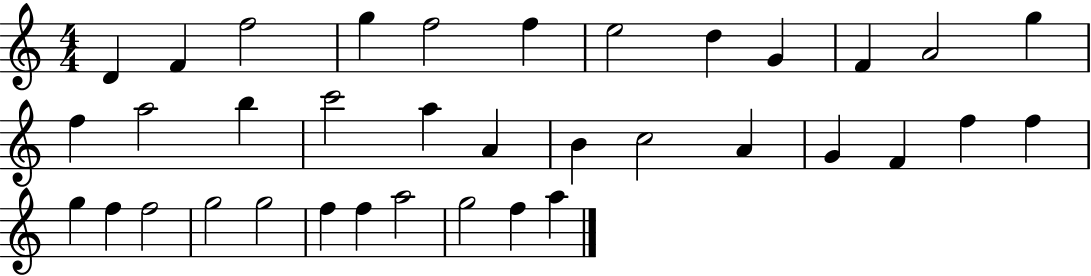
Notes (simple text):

D4/q F4/q F5/h G5/q F5/h F5/q E5/h D5/q G4/q F4/q A4/h G5/q F5/q A5/h B5/q C6/h A5/q A4/q B4/q C5/h A4/q G4/q F4/q F5/q F5/q G5/q F5/q F5/h G5/h G5/h F5/q F5/q A5/h G5/h F5/q A5/q